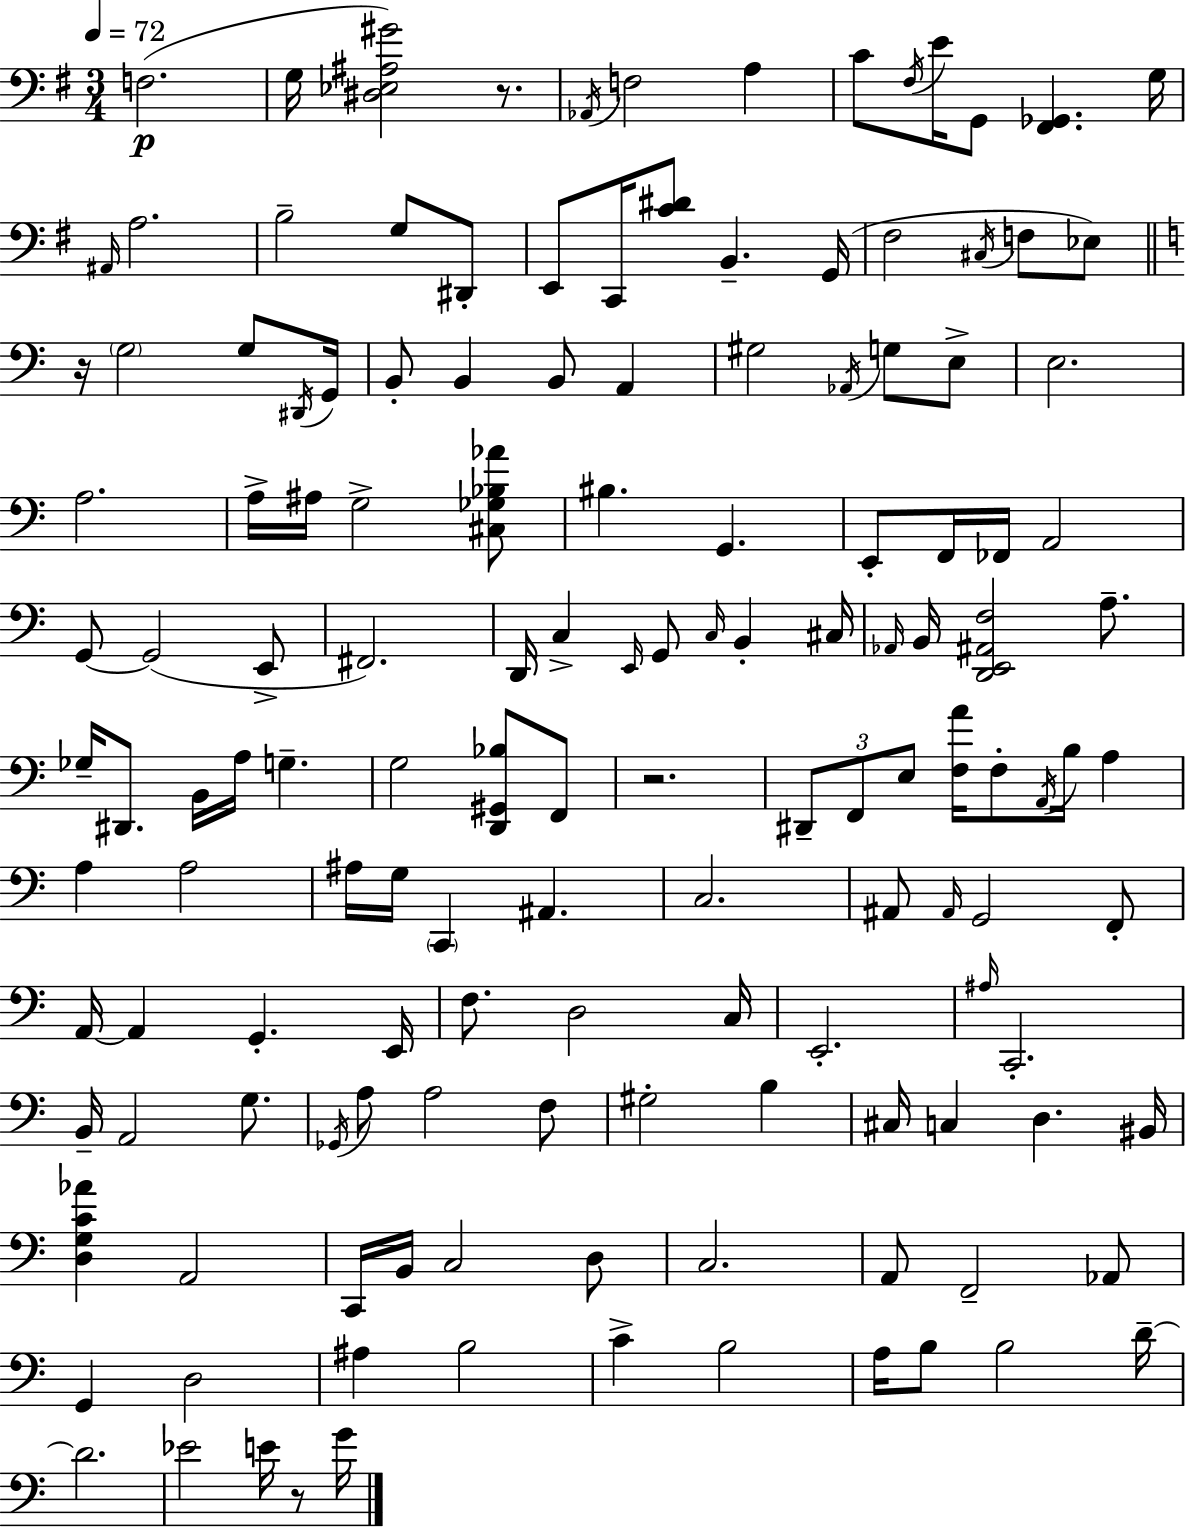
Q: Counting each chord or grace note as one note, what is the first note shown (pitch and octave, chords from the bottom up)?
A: F3